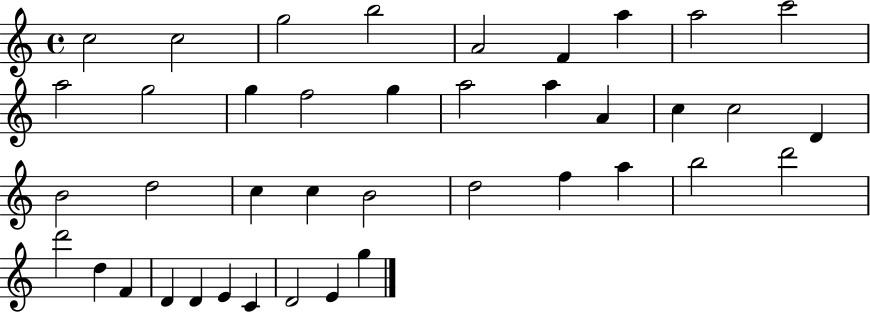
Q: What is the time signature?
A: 4/4